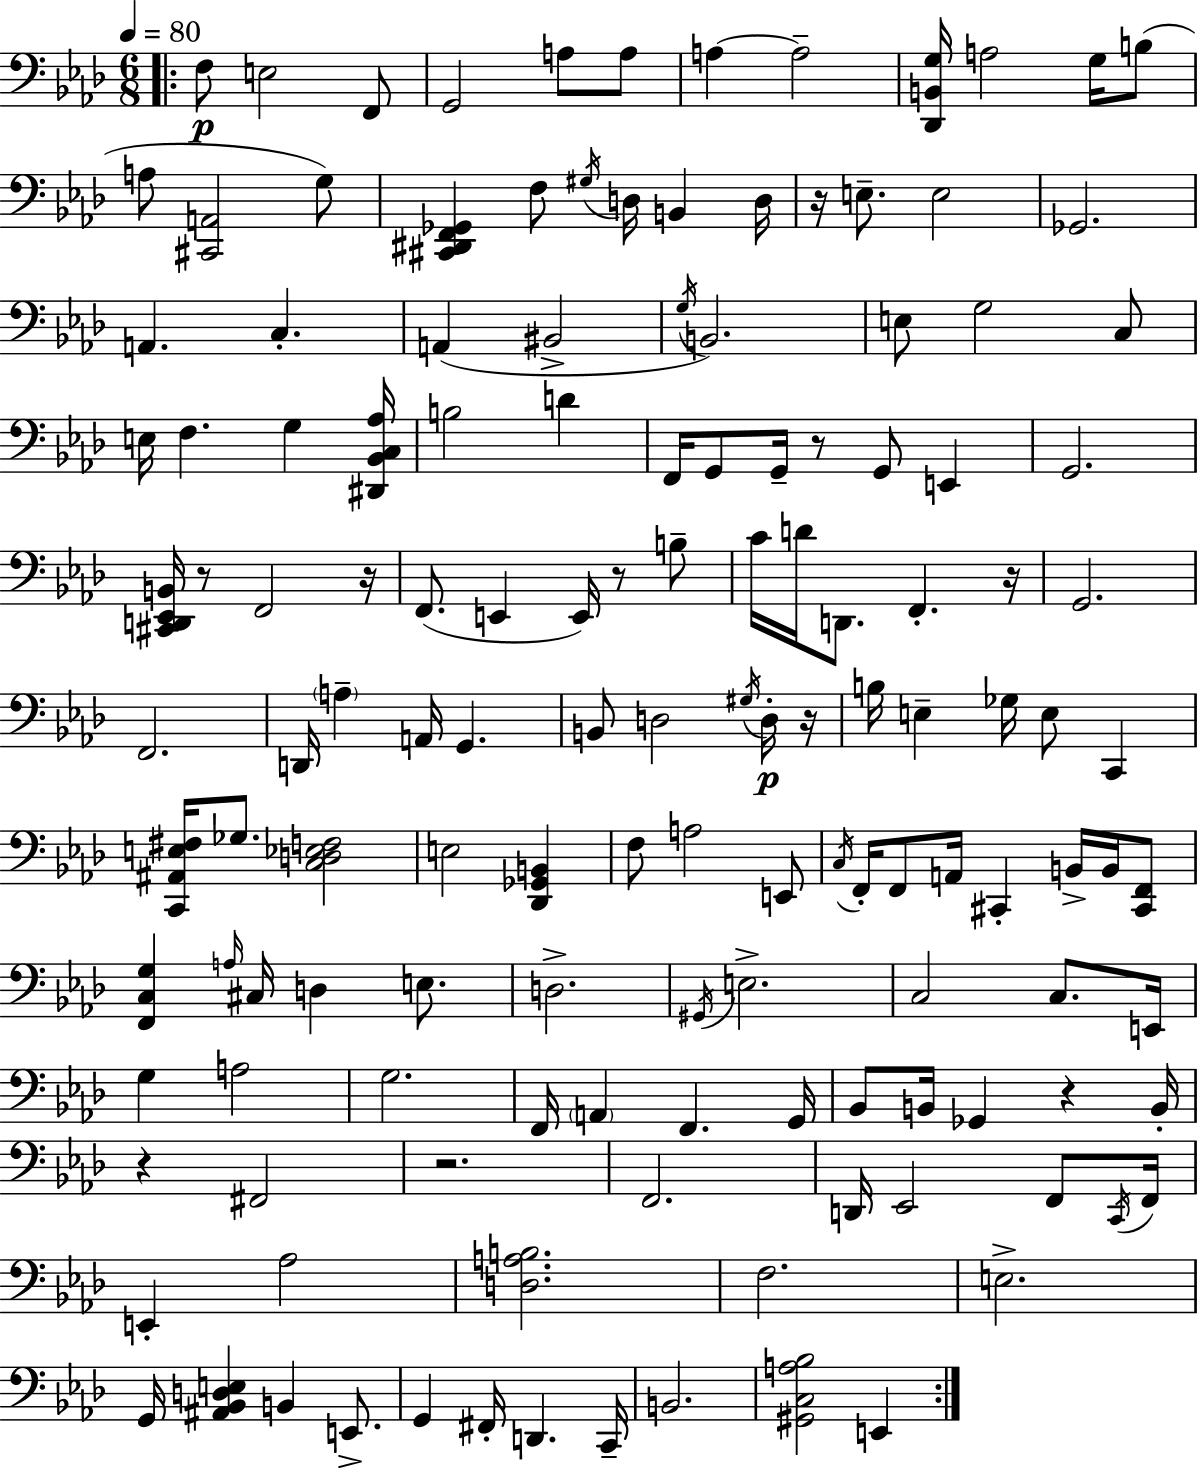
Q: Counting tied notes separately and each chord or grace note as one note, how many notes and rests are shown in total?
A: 141